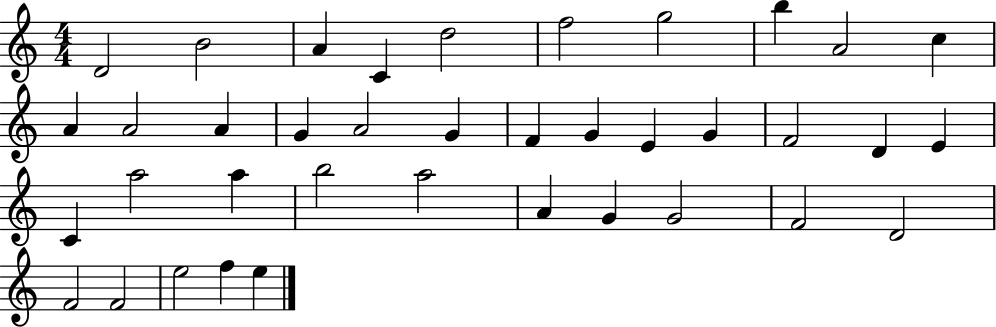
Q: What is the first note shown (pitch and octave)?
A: D4